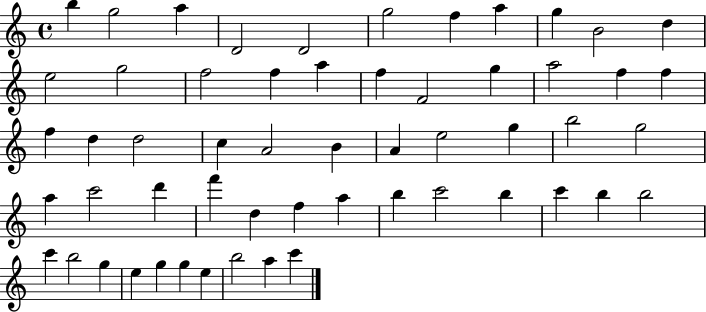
B5/q G5/h A5/q D4/h D4/h G5/h F5/q A5/q G5/q B4/h D5/q E5/h G5/h F5/h F5/q A5/q F5/q F4/h G5/q A5/h F5/q F5/q F5/q D5/q D5/h C5/q A4/h B4/q A4/q E5/h G5/q B5/h G5/h A5/q C6/h D6/q F6/q D5/q F5/q A5/q B5/q C6/h B5/q C6/q B5/q B5/h C6/q B5/h G5/q E5/q G5/q G5/q E5/q B5/h A5/q C6/q